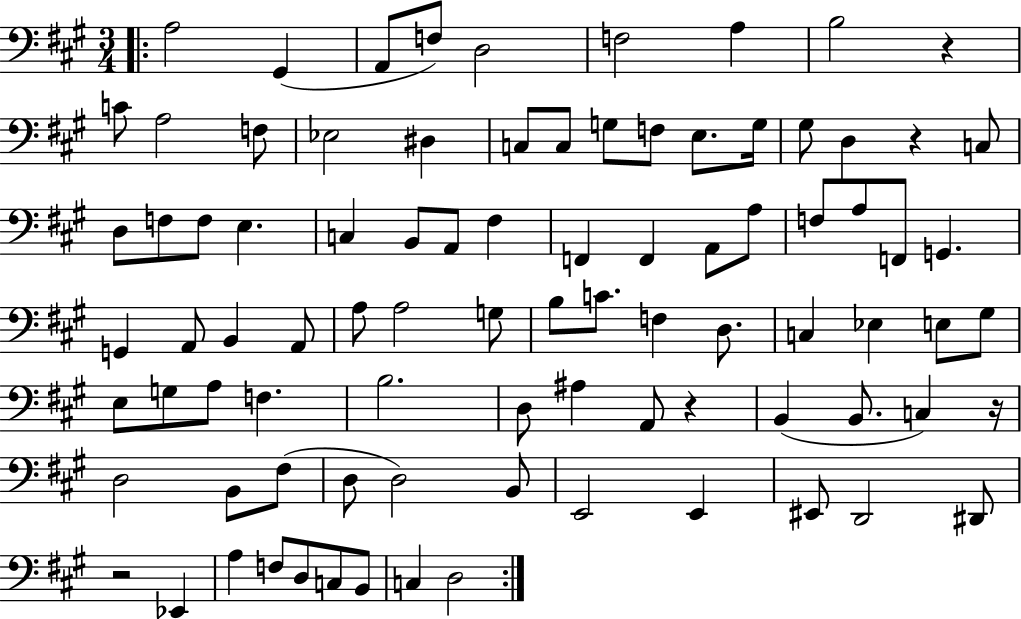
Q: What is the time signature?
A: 3/4